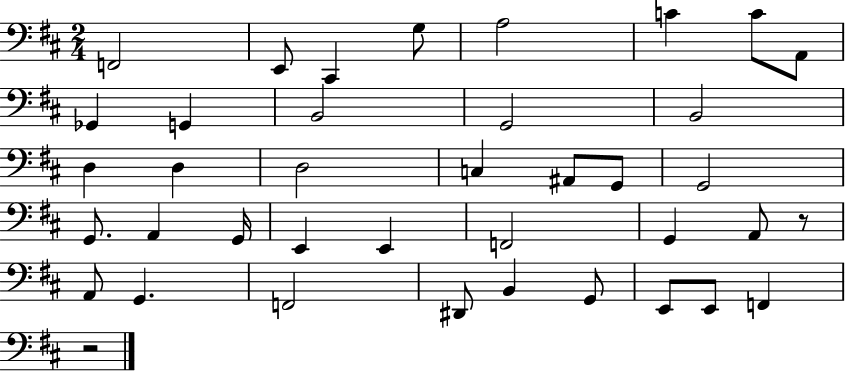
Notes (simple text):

F2/h E2/e C#2/q G3/e A3/h C4/q C4/e A2/e Gb2/q G2/q B2/h G2/h B2/h D3/q D3/q D3/h C3/q A#2/e G2/e G2/h G2/e. A2/q G2/s E2/q E2/q F2/h G2/q A2/e R/e A2/e G2/q. F2/h D#2/e B2/q G2/e E2/e E2/e F2/q R/h